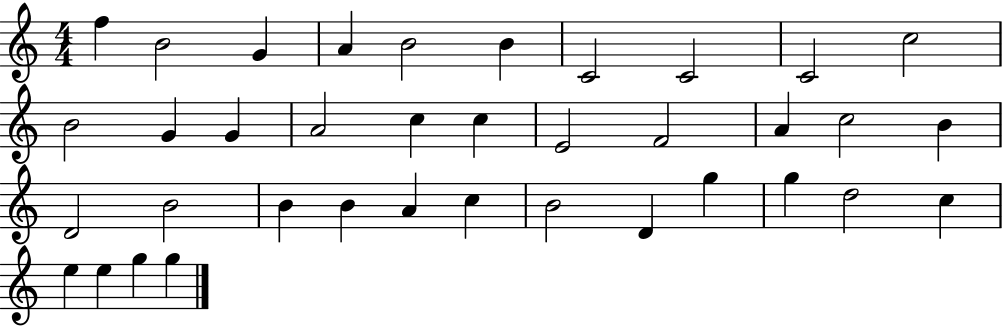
X:1
T:
M:4/4
L:1/8
K:C
f2 B4 G2 | A2 B4 B2 | C4 C4 | C4 c4 |
B4 G2 G2 | A4 c2 c2 | E4 F4 | A2 c4 B2 |
D4 B4 | B2 B2 A2 c2 | B4 D2 g2 | g2 d4 c2 |
e2 e2 g2 g2 |]